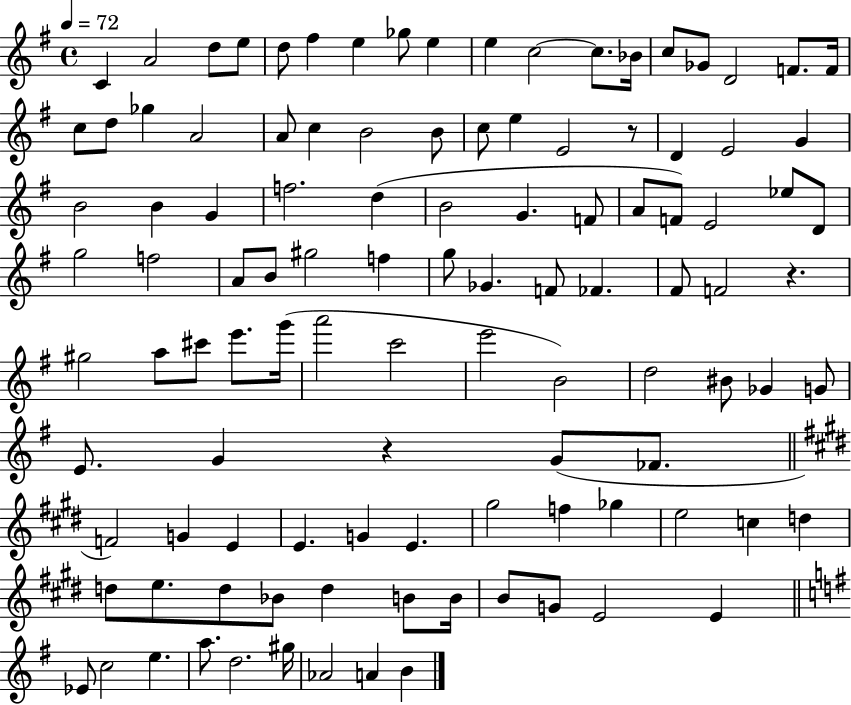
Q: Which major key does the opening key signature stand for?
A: G major